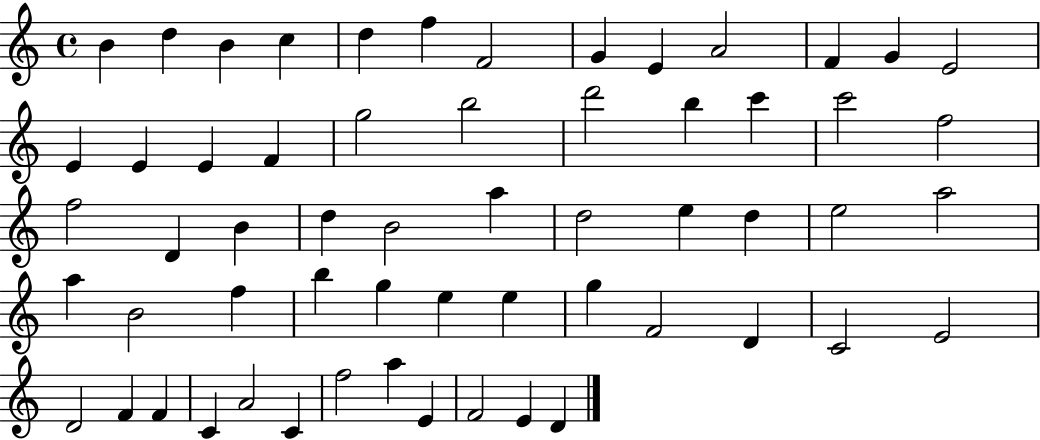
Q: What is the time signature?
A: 4/4